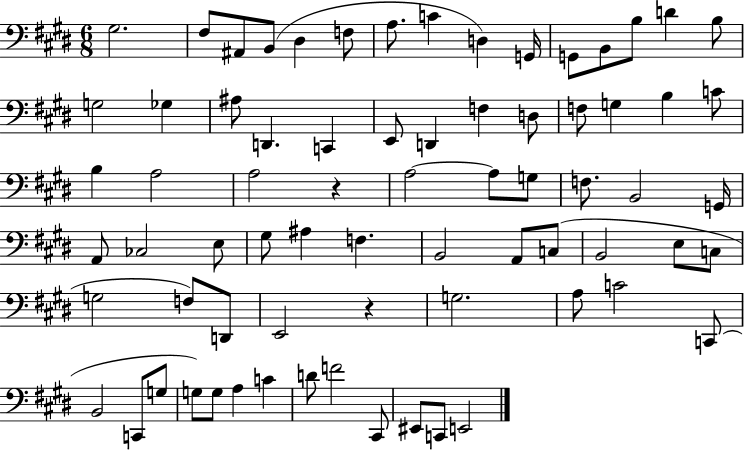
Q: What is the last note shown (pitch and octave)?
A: E2